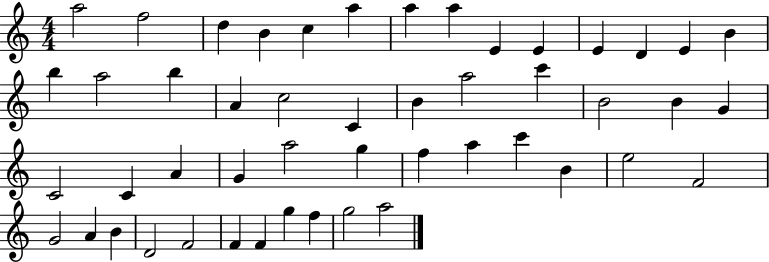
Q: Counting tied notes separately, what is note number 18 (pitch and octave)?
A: A4